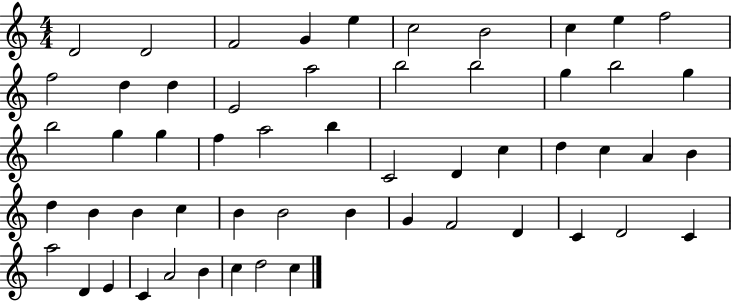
{
  \clef treble
  \numericTimeSignature
  \time 4/4
  \key c \major
  d'2 d'2 | f'2 g'4 e''4 | c''2 b'2 | c''4 e''4 f''2 | \break f''2 d''4 d''4 | e'2 a''2 | b''2 b''2 | g''4 b''2 g''4 | \break b''2 g''4 g''4 | f''4 a''2 b''4 | c'2 d'4 c''4 | d''4 c''4 a'4 b'4 | \break d''4 b'4 b'4 c''4 | b'4 b'2 b'4 | g'4 f'2 d'4 | c'4 d'2 c'4 | \break a''2 d'4 e'4 | c'4 a'2 b'4 | c''4 d''2 c''4 | \bar "|."
}